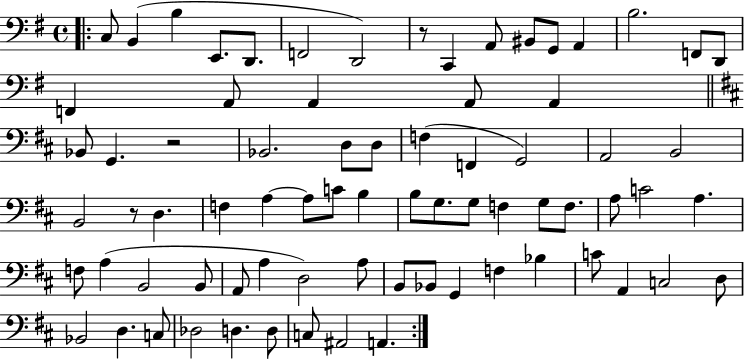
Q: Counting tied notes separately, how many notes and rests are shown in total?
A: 75